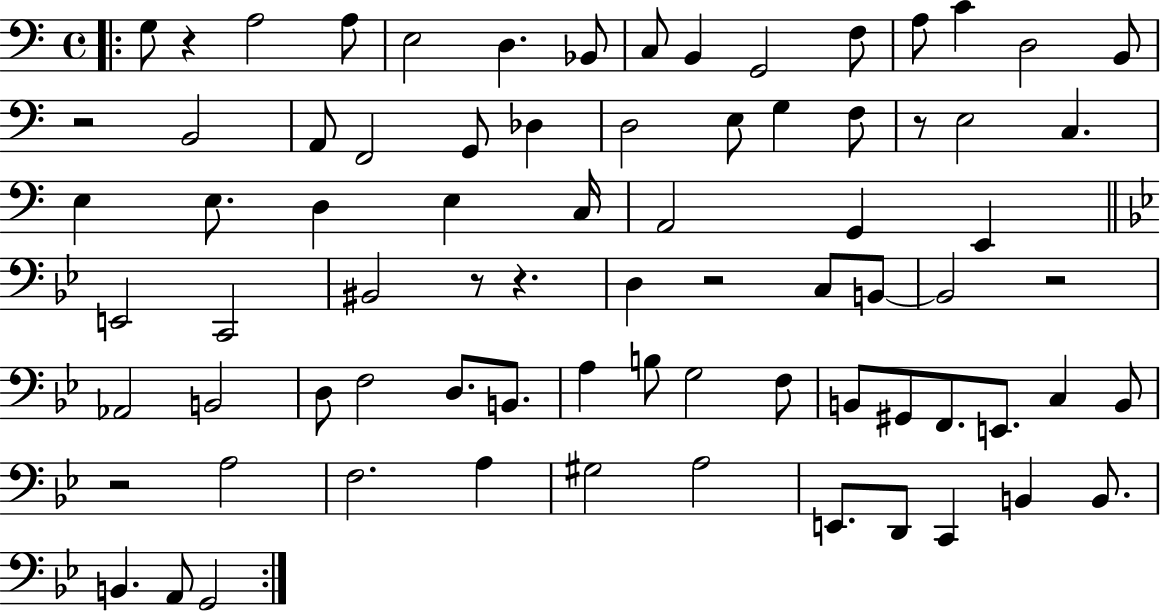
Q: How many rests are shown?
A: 8